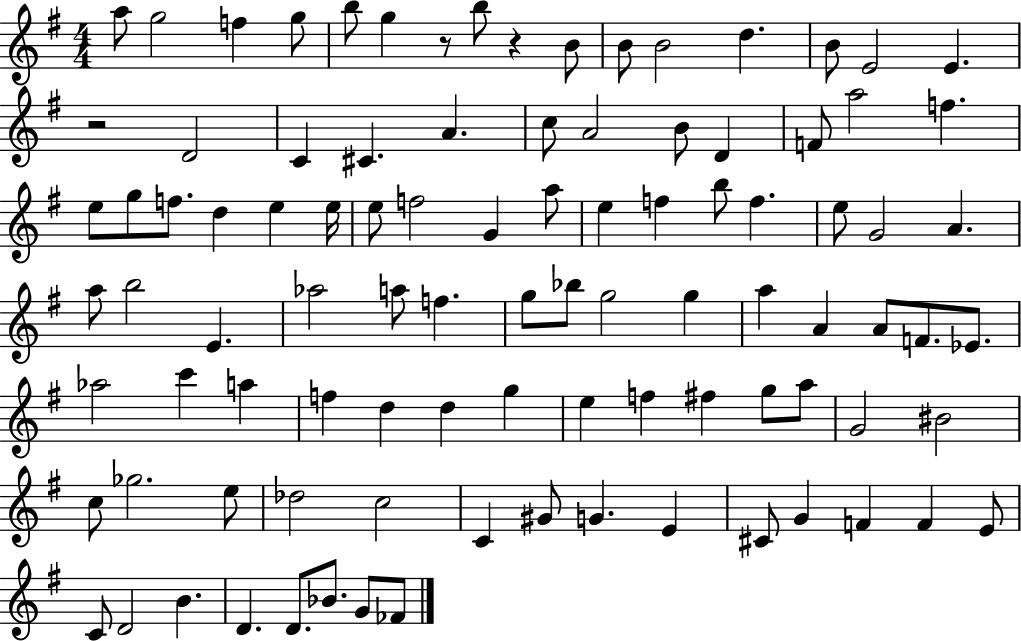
X:1
T:
M:4/4
L:1/8
K:G
a g4 =f2 g | b g2 z b z2 B | B B4 d3 | B E4 E3 |
z4 D4 | C2 ^C3 A3 | c A4 B D2 | =F a4 =f3 |
e g =f3/2 d2 e2 e/2 | e =f4 G2 a | e2 =f2 b =f3 | e G4 A3 |
a b4 E3 | _a4 =a =f3 | g _b g4 g2 | a2 A2 A =F3/2 _E3/2 |
_a4 c'2 =a2 | =f2 d2 d2 g2 | e2 =f2 ^f2 g a | G4 ^B4 |
c _g6 e | _d4 c4 | C2 ^G =G3 E2 | ^C G2 =F2 =F2 E |
C D4 B3 | D3 D3/2 _B3/2 G _F |]